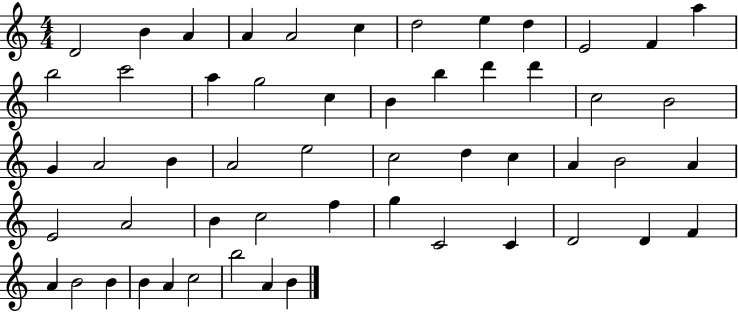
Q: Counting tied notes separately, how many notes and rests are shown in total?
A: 54